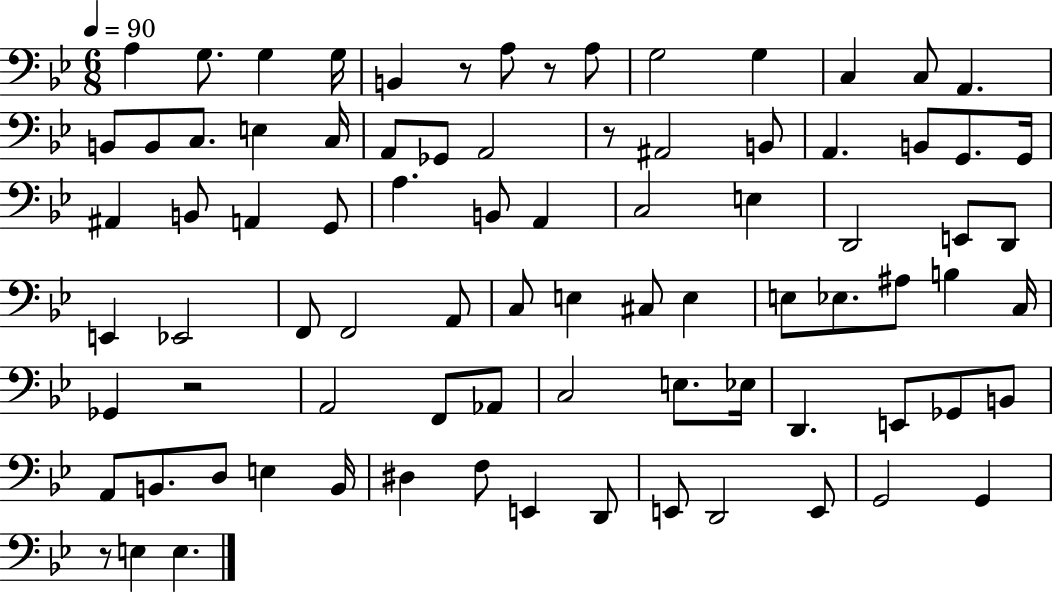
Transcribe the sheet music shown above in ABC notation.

X:1
T:
M:6/8
L:1/8
Q:1/4=90
K:Bb clef=bass
A,2 G,3/2 G,2 G,/2 | =B,,2 z A, z A, | G,4 G,2 | C,2 C, A,,3 |
=B,, =B,, C,3/2 =E,2 C,/2 | A,, _G,, A,,4 | z ^A,,4 =B,, | A,,3 =B,, G,,3/2 G,,/2 |
^A,,2 =B,, =A,,2 G,, | A,3 =B,, A,,2 | C,4 =E,2 | D,,4 =E,, D,, |
=E,,2 _E,,4 | F,, F,,4 A,, | C, =E,2 ^C, =E,2 | =E, _E,3/2 ^A, =B,2 C,/2 |
_G,,2 z4 | A,,4 F,, _A,, | C,4 =E,3/2 _E,/2 | D,,3 =E,, _G,, =B,, |
A,, =B,,3/2 D, =E,2 =B,,/2 | ^D,2 F, =E,,2 =D,, | =E,, D,,4 =E,, | G,,4 G,,2 |
z =E,2 =E,3 |]